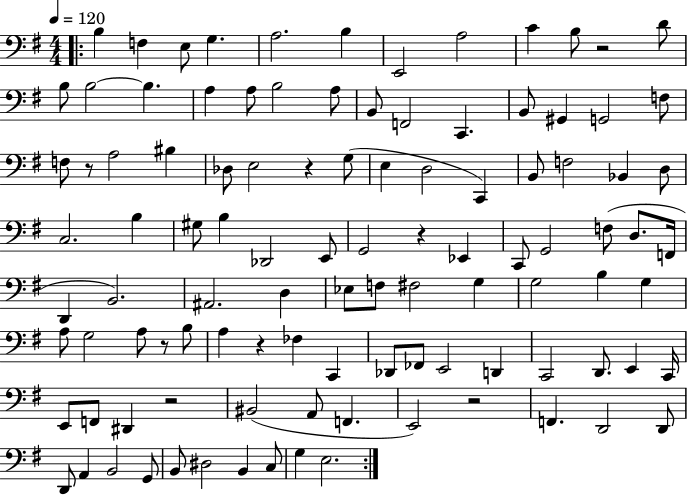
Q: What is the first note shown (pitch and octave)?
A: B3